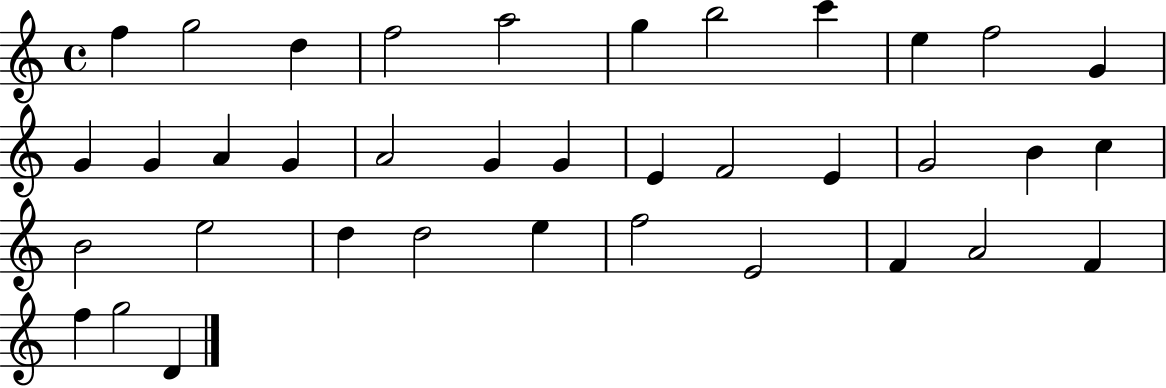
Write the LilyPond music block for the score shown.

{
  \clef treble
  \time 4/4
  \defaultTimeSignature
  \key c \major
  f''4 g''2 d''4 | f''2 a''2 | g''4 b''2 c'''4 | e''4 f''2 g'4 | \break g'4 g'4 a'4 g'4 | a'2 g'4 g'4 | e'4 f'2 e'4 | g'2 b'4 c''4 | \break b'2 e''2 | d''4 d''2 e''4 | f''2 e'2 | f'4 a'2 f'4 | \break f''4 g''2 d'4 | \bar "|."
}